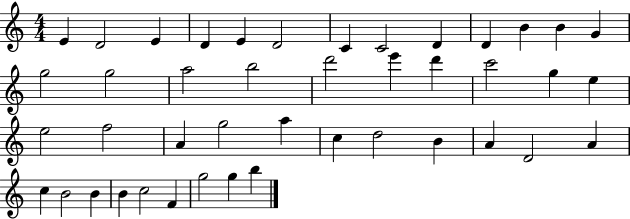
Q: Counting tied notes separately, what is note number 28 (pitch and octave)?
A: A5